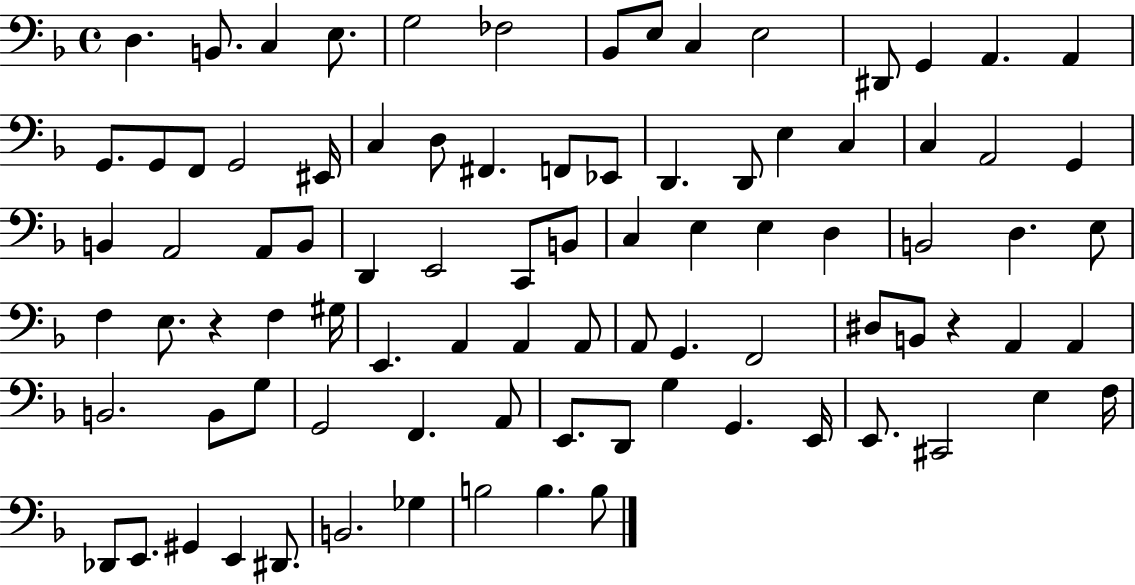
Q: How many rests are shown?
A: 2